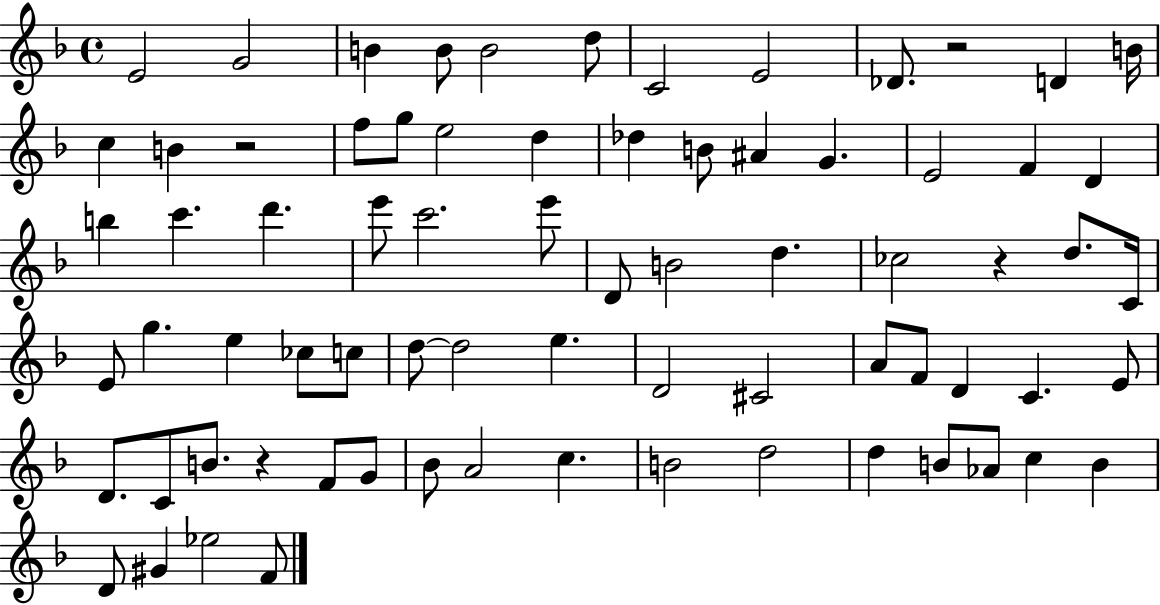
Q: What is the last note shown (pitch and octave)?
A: F4